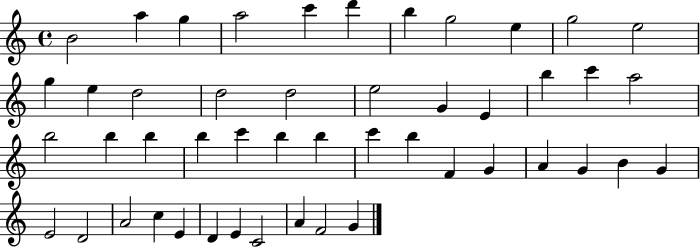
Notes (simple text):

B4/h A5/q G5/q A5/h C6/q D6/q B5/q G5/h E5/q G5/h E5/h G5/q E5/q D5/h D5/h D5/h E5/h G4/q E4/q B5/q C6/q A5/h B5/h B5/q B5/q B5/q C6/q B5/q B5/q C6/q B5/q F4/q G4/q A4/q G4/q B4/q G4/q E4/h D4/h A4/h C5/q E4/q D4/q E4/q C4/h A4/q F4/h G4/q